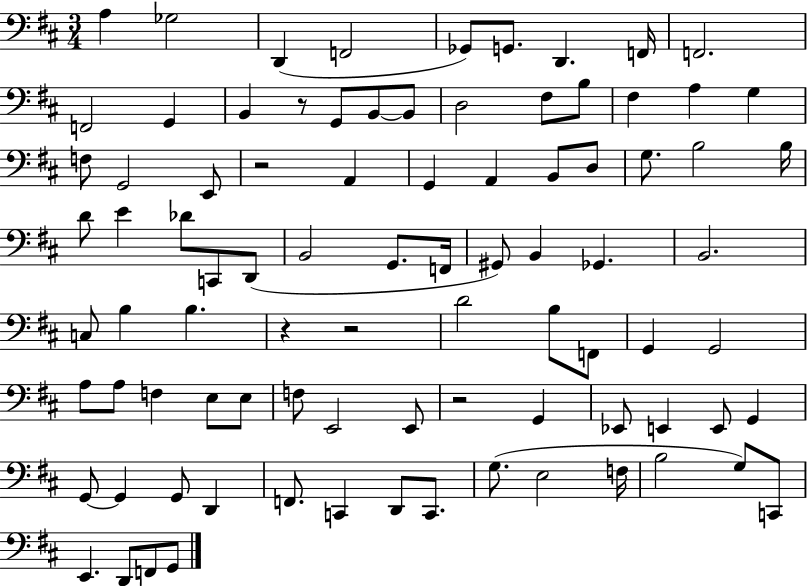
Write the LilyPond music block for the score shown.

{
  \clef bass
  \numericTimeSignature
  \time 3/4
  \key d \major
  a4 ges2 | d,4( f,2 | ges,8) g,8. d,4. f,16 | f,2. | \break f,2 g,4 | b,4 r8 g,8 b,8~ b,8 | d2 fis8 b8 | fis4 a4 g4 | \break f8 g,2 e,8 | r2 a,4 | g,4 a,4 b,8 d8 | g8. b2 b16 | \break d'8 e'4 des'8 c,8 d,8( | b,2 g,8. f,16 | gis,8) b,4 ges,4. | b,2. | \break c8 b4 b4. | r4 r2 | d'2 b8 f,8 | g,4 g,2 | \break a8 a8 f4 e8 e8 | f8 e,2 e,8 | r2 g,4 | ees,8 e,4 e,8 g,4 | \break g,8~ g,4 g,8 d,4 | f,8. c,4 d,8 c,8. | g8.( e2 f16 | b2 g8) c,8 | \break e,4. d,8 f,8 g,8 | \bar "|."
}